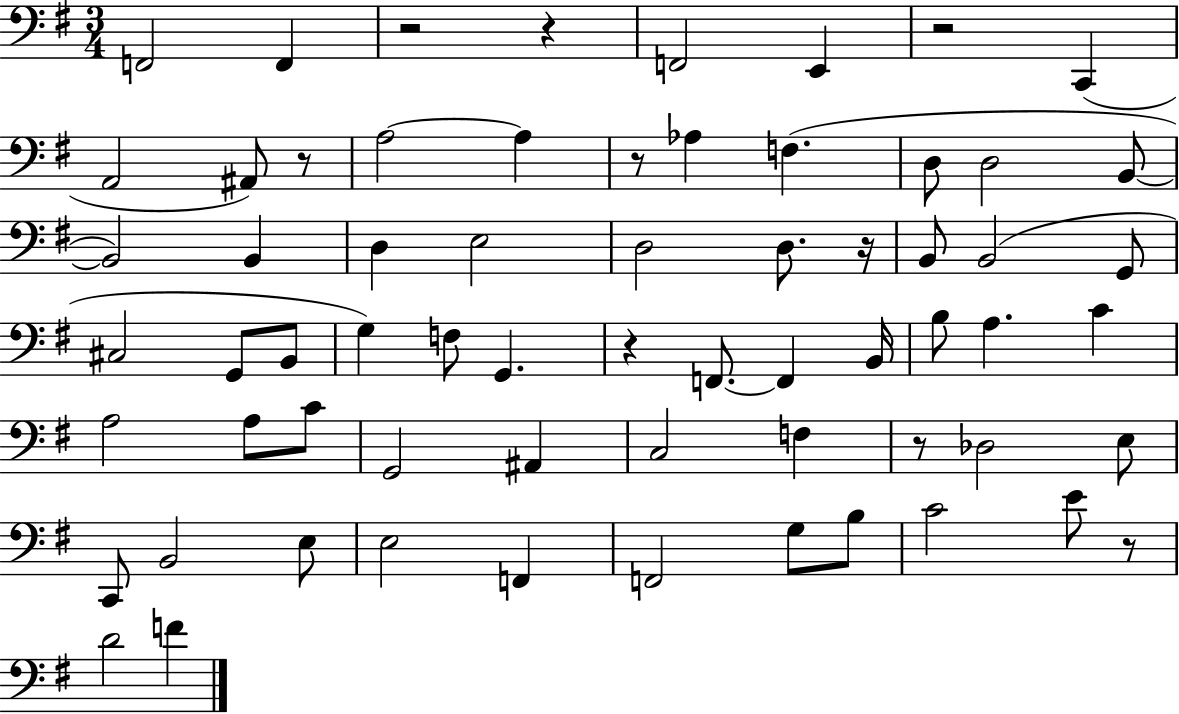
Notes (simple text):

F2/h F2/q R/h R/q F2/h E2/q R/h C2/q A2/h A#2/e R/e A3/h A3/q R/e Ab3/q F3/q. D3/e D3/h B2/e B2/h B2/q D3/q E3/h D3/h D3/e. R/s B2/e B2/h G2/e C#3/h G2/e B2/e G3/q F3/e G2/q. R/q F2/e. F2/q B2/s B3/e A3/q. C4/q A3/h A3/e C4/e G2/h A#2/q C3/h F3/q R/e Db3/h E3/e C2/e B2/h E3/e E3/h F2/q F2/h G3/e B3/e C4/h E4/e R/e D4/h F4/q